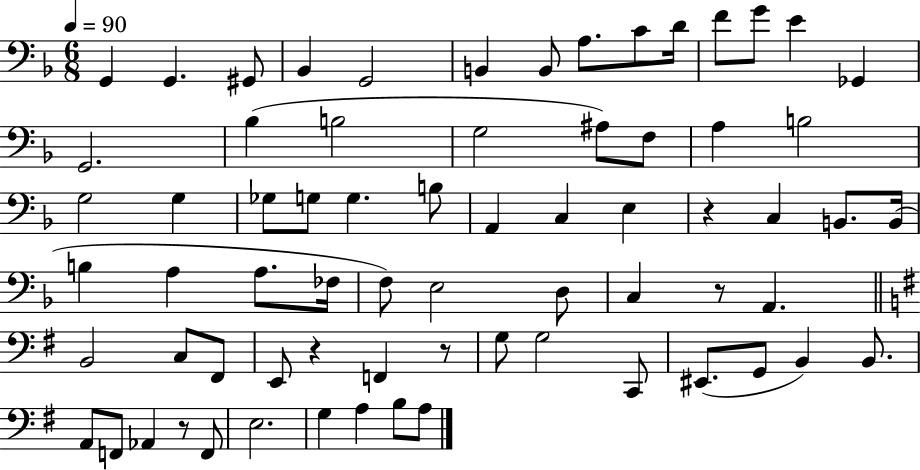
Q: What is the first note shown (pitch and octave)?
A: G2